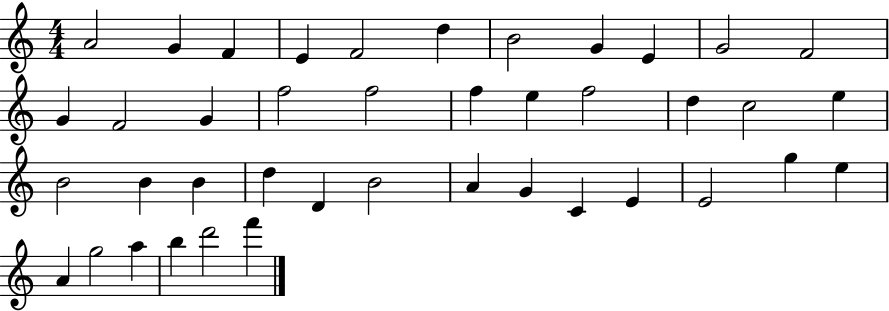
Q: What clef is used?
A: treble